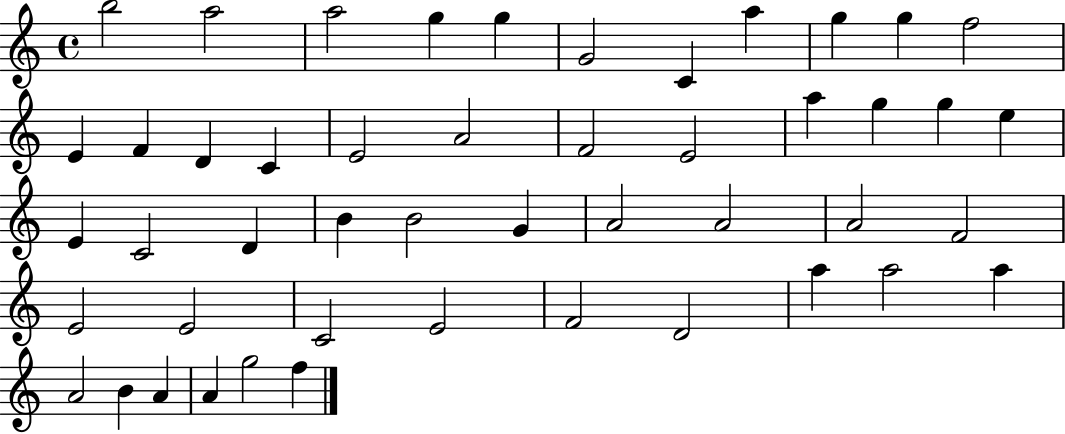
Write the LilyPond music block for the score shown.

{
  \clef treble
  \time 4/4
  \defaultTimeSignature
  \key c \major
  b''2 a''2 | a''2 g''4 g''4 | g'2 c'4 a''4 | g''4 g''4 f''2 | \break e'4 f'4 d'4 c'4 | e'2 a'2 | f'2 e'2 | a''4 g''4 g''4 e''4 | \break e'4 c'2 d'4 | b'4 b'2 g'4 | a'2 a'2 | a'2 f'2 | \break e'2 e'2 | c'2 e'2 | f'2 d'2 | a''4 a''2 a''4 | \break a'2 b'4 a'4 | a'4 g''2 f''4 | \bar "|."
}